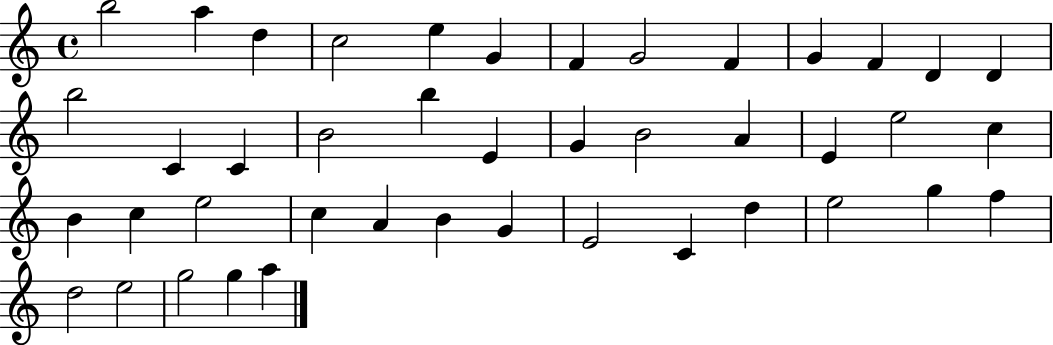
{
  \clef treble
  \time 4/4
  \defaultTimeSignature
  \key c \major
  b''2 a''4 d''4 | c''2 e''4 g'4 | f'4 g'2 f'4 | g'4 f'4 d'4 d'4 | \break b''2 c'4 c'4 | b'2 b''4 e'4 | g'4 b'2 a'4 | e'4 e''2 c''4 | \break b'4 c''4 e''2 | c''4 a'4 b'4 g'4 | e'2 c'4 d''4 | e''2 g''4 f''4 | \break d''2 e''2 | g''2 g''4 a''4 | \bar "|."
}